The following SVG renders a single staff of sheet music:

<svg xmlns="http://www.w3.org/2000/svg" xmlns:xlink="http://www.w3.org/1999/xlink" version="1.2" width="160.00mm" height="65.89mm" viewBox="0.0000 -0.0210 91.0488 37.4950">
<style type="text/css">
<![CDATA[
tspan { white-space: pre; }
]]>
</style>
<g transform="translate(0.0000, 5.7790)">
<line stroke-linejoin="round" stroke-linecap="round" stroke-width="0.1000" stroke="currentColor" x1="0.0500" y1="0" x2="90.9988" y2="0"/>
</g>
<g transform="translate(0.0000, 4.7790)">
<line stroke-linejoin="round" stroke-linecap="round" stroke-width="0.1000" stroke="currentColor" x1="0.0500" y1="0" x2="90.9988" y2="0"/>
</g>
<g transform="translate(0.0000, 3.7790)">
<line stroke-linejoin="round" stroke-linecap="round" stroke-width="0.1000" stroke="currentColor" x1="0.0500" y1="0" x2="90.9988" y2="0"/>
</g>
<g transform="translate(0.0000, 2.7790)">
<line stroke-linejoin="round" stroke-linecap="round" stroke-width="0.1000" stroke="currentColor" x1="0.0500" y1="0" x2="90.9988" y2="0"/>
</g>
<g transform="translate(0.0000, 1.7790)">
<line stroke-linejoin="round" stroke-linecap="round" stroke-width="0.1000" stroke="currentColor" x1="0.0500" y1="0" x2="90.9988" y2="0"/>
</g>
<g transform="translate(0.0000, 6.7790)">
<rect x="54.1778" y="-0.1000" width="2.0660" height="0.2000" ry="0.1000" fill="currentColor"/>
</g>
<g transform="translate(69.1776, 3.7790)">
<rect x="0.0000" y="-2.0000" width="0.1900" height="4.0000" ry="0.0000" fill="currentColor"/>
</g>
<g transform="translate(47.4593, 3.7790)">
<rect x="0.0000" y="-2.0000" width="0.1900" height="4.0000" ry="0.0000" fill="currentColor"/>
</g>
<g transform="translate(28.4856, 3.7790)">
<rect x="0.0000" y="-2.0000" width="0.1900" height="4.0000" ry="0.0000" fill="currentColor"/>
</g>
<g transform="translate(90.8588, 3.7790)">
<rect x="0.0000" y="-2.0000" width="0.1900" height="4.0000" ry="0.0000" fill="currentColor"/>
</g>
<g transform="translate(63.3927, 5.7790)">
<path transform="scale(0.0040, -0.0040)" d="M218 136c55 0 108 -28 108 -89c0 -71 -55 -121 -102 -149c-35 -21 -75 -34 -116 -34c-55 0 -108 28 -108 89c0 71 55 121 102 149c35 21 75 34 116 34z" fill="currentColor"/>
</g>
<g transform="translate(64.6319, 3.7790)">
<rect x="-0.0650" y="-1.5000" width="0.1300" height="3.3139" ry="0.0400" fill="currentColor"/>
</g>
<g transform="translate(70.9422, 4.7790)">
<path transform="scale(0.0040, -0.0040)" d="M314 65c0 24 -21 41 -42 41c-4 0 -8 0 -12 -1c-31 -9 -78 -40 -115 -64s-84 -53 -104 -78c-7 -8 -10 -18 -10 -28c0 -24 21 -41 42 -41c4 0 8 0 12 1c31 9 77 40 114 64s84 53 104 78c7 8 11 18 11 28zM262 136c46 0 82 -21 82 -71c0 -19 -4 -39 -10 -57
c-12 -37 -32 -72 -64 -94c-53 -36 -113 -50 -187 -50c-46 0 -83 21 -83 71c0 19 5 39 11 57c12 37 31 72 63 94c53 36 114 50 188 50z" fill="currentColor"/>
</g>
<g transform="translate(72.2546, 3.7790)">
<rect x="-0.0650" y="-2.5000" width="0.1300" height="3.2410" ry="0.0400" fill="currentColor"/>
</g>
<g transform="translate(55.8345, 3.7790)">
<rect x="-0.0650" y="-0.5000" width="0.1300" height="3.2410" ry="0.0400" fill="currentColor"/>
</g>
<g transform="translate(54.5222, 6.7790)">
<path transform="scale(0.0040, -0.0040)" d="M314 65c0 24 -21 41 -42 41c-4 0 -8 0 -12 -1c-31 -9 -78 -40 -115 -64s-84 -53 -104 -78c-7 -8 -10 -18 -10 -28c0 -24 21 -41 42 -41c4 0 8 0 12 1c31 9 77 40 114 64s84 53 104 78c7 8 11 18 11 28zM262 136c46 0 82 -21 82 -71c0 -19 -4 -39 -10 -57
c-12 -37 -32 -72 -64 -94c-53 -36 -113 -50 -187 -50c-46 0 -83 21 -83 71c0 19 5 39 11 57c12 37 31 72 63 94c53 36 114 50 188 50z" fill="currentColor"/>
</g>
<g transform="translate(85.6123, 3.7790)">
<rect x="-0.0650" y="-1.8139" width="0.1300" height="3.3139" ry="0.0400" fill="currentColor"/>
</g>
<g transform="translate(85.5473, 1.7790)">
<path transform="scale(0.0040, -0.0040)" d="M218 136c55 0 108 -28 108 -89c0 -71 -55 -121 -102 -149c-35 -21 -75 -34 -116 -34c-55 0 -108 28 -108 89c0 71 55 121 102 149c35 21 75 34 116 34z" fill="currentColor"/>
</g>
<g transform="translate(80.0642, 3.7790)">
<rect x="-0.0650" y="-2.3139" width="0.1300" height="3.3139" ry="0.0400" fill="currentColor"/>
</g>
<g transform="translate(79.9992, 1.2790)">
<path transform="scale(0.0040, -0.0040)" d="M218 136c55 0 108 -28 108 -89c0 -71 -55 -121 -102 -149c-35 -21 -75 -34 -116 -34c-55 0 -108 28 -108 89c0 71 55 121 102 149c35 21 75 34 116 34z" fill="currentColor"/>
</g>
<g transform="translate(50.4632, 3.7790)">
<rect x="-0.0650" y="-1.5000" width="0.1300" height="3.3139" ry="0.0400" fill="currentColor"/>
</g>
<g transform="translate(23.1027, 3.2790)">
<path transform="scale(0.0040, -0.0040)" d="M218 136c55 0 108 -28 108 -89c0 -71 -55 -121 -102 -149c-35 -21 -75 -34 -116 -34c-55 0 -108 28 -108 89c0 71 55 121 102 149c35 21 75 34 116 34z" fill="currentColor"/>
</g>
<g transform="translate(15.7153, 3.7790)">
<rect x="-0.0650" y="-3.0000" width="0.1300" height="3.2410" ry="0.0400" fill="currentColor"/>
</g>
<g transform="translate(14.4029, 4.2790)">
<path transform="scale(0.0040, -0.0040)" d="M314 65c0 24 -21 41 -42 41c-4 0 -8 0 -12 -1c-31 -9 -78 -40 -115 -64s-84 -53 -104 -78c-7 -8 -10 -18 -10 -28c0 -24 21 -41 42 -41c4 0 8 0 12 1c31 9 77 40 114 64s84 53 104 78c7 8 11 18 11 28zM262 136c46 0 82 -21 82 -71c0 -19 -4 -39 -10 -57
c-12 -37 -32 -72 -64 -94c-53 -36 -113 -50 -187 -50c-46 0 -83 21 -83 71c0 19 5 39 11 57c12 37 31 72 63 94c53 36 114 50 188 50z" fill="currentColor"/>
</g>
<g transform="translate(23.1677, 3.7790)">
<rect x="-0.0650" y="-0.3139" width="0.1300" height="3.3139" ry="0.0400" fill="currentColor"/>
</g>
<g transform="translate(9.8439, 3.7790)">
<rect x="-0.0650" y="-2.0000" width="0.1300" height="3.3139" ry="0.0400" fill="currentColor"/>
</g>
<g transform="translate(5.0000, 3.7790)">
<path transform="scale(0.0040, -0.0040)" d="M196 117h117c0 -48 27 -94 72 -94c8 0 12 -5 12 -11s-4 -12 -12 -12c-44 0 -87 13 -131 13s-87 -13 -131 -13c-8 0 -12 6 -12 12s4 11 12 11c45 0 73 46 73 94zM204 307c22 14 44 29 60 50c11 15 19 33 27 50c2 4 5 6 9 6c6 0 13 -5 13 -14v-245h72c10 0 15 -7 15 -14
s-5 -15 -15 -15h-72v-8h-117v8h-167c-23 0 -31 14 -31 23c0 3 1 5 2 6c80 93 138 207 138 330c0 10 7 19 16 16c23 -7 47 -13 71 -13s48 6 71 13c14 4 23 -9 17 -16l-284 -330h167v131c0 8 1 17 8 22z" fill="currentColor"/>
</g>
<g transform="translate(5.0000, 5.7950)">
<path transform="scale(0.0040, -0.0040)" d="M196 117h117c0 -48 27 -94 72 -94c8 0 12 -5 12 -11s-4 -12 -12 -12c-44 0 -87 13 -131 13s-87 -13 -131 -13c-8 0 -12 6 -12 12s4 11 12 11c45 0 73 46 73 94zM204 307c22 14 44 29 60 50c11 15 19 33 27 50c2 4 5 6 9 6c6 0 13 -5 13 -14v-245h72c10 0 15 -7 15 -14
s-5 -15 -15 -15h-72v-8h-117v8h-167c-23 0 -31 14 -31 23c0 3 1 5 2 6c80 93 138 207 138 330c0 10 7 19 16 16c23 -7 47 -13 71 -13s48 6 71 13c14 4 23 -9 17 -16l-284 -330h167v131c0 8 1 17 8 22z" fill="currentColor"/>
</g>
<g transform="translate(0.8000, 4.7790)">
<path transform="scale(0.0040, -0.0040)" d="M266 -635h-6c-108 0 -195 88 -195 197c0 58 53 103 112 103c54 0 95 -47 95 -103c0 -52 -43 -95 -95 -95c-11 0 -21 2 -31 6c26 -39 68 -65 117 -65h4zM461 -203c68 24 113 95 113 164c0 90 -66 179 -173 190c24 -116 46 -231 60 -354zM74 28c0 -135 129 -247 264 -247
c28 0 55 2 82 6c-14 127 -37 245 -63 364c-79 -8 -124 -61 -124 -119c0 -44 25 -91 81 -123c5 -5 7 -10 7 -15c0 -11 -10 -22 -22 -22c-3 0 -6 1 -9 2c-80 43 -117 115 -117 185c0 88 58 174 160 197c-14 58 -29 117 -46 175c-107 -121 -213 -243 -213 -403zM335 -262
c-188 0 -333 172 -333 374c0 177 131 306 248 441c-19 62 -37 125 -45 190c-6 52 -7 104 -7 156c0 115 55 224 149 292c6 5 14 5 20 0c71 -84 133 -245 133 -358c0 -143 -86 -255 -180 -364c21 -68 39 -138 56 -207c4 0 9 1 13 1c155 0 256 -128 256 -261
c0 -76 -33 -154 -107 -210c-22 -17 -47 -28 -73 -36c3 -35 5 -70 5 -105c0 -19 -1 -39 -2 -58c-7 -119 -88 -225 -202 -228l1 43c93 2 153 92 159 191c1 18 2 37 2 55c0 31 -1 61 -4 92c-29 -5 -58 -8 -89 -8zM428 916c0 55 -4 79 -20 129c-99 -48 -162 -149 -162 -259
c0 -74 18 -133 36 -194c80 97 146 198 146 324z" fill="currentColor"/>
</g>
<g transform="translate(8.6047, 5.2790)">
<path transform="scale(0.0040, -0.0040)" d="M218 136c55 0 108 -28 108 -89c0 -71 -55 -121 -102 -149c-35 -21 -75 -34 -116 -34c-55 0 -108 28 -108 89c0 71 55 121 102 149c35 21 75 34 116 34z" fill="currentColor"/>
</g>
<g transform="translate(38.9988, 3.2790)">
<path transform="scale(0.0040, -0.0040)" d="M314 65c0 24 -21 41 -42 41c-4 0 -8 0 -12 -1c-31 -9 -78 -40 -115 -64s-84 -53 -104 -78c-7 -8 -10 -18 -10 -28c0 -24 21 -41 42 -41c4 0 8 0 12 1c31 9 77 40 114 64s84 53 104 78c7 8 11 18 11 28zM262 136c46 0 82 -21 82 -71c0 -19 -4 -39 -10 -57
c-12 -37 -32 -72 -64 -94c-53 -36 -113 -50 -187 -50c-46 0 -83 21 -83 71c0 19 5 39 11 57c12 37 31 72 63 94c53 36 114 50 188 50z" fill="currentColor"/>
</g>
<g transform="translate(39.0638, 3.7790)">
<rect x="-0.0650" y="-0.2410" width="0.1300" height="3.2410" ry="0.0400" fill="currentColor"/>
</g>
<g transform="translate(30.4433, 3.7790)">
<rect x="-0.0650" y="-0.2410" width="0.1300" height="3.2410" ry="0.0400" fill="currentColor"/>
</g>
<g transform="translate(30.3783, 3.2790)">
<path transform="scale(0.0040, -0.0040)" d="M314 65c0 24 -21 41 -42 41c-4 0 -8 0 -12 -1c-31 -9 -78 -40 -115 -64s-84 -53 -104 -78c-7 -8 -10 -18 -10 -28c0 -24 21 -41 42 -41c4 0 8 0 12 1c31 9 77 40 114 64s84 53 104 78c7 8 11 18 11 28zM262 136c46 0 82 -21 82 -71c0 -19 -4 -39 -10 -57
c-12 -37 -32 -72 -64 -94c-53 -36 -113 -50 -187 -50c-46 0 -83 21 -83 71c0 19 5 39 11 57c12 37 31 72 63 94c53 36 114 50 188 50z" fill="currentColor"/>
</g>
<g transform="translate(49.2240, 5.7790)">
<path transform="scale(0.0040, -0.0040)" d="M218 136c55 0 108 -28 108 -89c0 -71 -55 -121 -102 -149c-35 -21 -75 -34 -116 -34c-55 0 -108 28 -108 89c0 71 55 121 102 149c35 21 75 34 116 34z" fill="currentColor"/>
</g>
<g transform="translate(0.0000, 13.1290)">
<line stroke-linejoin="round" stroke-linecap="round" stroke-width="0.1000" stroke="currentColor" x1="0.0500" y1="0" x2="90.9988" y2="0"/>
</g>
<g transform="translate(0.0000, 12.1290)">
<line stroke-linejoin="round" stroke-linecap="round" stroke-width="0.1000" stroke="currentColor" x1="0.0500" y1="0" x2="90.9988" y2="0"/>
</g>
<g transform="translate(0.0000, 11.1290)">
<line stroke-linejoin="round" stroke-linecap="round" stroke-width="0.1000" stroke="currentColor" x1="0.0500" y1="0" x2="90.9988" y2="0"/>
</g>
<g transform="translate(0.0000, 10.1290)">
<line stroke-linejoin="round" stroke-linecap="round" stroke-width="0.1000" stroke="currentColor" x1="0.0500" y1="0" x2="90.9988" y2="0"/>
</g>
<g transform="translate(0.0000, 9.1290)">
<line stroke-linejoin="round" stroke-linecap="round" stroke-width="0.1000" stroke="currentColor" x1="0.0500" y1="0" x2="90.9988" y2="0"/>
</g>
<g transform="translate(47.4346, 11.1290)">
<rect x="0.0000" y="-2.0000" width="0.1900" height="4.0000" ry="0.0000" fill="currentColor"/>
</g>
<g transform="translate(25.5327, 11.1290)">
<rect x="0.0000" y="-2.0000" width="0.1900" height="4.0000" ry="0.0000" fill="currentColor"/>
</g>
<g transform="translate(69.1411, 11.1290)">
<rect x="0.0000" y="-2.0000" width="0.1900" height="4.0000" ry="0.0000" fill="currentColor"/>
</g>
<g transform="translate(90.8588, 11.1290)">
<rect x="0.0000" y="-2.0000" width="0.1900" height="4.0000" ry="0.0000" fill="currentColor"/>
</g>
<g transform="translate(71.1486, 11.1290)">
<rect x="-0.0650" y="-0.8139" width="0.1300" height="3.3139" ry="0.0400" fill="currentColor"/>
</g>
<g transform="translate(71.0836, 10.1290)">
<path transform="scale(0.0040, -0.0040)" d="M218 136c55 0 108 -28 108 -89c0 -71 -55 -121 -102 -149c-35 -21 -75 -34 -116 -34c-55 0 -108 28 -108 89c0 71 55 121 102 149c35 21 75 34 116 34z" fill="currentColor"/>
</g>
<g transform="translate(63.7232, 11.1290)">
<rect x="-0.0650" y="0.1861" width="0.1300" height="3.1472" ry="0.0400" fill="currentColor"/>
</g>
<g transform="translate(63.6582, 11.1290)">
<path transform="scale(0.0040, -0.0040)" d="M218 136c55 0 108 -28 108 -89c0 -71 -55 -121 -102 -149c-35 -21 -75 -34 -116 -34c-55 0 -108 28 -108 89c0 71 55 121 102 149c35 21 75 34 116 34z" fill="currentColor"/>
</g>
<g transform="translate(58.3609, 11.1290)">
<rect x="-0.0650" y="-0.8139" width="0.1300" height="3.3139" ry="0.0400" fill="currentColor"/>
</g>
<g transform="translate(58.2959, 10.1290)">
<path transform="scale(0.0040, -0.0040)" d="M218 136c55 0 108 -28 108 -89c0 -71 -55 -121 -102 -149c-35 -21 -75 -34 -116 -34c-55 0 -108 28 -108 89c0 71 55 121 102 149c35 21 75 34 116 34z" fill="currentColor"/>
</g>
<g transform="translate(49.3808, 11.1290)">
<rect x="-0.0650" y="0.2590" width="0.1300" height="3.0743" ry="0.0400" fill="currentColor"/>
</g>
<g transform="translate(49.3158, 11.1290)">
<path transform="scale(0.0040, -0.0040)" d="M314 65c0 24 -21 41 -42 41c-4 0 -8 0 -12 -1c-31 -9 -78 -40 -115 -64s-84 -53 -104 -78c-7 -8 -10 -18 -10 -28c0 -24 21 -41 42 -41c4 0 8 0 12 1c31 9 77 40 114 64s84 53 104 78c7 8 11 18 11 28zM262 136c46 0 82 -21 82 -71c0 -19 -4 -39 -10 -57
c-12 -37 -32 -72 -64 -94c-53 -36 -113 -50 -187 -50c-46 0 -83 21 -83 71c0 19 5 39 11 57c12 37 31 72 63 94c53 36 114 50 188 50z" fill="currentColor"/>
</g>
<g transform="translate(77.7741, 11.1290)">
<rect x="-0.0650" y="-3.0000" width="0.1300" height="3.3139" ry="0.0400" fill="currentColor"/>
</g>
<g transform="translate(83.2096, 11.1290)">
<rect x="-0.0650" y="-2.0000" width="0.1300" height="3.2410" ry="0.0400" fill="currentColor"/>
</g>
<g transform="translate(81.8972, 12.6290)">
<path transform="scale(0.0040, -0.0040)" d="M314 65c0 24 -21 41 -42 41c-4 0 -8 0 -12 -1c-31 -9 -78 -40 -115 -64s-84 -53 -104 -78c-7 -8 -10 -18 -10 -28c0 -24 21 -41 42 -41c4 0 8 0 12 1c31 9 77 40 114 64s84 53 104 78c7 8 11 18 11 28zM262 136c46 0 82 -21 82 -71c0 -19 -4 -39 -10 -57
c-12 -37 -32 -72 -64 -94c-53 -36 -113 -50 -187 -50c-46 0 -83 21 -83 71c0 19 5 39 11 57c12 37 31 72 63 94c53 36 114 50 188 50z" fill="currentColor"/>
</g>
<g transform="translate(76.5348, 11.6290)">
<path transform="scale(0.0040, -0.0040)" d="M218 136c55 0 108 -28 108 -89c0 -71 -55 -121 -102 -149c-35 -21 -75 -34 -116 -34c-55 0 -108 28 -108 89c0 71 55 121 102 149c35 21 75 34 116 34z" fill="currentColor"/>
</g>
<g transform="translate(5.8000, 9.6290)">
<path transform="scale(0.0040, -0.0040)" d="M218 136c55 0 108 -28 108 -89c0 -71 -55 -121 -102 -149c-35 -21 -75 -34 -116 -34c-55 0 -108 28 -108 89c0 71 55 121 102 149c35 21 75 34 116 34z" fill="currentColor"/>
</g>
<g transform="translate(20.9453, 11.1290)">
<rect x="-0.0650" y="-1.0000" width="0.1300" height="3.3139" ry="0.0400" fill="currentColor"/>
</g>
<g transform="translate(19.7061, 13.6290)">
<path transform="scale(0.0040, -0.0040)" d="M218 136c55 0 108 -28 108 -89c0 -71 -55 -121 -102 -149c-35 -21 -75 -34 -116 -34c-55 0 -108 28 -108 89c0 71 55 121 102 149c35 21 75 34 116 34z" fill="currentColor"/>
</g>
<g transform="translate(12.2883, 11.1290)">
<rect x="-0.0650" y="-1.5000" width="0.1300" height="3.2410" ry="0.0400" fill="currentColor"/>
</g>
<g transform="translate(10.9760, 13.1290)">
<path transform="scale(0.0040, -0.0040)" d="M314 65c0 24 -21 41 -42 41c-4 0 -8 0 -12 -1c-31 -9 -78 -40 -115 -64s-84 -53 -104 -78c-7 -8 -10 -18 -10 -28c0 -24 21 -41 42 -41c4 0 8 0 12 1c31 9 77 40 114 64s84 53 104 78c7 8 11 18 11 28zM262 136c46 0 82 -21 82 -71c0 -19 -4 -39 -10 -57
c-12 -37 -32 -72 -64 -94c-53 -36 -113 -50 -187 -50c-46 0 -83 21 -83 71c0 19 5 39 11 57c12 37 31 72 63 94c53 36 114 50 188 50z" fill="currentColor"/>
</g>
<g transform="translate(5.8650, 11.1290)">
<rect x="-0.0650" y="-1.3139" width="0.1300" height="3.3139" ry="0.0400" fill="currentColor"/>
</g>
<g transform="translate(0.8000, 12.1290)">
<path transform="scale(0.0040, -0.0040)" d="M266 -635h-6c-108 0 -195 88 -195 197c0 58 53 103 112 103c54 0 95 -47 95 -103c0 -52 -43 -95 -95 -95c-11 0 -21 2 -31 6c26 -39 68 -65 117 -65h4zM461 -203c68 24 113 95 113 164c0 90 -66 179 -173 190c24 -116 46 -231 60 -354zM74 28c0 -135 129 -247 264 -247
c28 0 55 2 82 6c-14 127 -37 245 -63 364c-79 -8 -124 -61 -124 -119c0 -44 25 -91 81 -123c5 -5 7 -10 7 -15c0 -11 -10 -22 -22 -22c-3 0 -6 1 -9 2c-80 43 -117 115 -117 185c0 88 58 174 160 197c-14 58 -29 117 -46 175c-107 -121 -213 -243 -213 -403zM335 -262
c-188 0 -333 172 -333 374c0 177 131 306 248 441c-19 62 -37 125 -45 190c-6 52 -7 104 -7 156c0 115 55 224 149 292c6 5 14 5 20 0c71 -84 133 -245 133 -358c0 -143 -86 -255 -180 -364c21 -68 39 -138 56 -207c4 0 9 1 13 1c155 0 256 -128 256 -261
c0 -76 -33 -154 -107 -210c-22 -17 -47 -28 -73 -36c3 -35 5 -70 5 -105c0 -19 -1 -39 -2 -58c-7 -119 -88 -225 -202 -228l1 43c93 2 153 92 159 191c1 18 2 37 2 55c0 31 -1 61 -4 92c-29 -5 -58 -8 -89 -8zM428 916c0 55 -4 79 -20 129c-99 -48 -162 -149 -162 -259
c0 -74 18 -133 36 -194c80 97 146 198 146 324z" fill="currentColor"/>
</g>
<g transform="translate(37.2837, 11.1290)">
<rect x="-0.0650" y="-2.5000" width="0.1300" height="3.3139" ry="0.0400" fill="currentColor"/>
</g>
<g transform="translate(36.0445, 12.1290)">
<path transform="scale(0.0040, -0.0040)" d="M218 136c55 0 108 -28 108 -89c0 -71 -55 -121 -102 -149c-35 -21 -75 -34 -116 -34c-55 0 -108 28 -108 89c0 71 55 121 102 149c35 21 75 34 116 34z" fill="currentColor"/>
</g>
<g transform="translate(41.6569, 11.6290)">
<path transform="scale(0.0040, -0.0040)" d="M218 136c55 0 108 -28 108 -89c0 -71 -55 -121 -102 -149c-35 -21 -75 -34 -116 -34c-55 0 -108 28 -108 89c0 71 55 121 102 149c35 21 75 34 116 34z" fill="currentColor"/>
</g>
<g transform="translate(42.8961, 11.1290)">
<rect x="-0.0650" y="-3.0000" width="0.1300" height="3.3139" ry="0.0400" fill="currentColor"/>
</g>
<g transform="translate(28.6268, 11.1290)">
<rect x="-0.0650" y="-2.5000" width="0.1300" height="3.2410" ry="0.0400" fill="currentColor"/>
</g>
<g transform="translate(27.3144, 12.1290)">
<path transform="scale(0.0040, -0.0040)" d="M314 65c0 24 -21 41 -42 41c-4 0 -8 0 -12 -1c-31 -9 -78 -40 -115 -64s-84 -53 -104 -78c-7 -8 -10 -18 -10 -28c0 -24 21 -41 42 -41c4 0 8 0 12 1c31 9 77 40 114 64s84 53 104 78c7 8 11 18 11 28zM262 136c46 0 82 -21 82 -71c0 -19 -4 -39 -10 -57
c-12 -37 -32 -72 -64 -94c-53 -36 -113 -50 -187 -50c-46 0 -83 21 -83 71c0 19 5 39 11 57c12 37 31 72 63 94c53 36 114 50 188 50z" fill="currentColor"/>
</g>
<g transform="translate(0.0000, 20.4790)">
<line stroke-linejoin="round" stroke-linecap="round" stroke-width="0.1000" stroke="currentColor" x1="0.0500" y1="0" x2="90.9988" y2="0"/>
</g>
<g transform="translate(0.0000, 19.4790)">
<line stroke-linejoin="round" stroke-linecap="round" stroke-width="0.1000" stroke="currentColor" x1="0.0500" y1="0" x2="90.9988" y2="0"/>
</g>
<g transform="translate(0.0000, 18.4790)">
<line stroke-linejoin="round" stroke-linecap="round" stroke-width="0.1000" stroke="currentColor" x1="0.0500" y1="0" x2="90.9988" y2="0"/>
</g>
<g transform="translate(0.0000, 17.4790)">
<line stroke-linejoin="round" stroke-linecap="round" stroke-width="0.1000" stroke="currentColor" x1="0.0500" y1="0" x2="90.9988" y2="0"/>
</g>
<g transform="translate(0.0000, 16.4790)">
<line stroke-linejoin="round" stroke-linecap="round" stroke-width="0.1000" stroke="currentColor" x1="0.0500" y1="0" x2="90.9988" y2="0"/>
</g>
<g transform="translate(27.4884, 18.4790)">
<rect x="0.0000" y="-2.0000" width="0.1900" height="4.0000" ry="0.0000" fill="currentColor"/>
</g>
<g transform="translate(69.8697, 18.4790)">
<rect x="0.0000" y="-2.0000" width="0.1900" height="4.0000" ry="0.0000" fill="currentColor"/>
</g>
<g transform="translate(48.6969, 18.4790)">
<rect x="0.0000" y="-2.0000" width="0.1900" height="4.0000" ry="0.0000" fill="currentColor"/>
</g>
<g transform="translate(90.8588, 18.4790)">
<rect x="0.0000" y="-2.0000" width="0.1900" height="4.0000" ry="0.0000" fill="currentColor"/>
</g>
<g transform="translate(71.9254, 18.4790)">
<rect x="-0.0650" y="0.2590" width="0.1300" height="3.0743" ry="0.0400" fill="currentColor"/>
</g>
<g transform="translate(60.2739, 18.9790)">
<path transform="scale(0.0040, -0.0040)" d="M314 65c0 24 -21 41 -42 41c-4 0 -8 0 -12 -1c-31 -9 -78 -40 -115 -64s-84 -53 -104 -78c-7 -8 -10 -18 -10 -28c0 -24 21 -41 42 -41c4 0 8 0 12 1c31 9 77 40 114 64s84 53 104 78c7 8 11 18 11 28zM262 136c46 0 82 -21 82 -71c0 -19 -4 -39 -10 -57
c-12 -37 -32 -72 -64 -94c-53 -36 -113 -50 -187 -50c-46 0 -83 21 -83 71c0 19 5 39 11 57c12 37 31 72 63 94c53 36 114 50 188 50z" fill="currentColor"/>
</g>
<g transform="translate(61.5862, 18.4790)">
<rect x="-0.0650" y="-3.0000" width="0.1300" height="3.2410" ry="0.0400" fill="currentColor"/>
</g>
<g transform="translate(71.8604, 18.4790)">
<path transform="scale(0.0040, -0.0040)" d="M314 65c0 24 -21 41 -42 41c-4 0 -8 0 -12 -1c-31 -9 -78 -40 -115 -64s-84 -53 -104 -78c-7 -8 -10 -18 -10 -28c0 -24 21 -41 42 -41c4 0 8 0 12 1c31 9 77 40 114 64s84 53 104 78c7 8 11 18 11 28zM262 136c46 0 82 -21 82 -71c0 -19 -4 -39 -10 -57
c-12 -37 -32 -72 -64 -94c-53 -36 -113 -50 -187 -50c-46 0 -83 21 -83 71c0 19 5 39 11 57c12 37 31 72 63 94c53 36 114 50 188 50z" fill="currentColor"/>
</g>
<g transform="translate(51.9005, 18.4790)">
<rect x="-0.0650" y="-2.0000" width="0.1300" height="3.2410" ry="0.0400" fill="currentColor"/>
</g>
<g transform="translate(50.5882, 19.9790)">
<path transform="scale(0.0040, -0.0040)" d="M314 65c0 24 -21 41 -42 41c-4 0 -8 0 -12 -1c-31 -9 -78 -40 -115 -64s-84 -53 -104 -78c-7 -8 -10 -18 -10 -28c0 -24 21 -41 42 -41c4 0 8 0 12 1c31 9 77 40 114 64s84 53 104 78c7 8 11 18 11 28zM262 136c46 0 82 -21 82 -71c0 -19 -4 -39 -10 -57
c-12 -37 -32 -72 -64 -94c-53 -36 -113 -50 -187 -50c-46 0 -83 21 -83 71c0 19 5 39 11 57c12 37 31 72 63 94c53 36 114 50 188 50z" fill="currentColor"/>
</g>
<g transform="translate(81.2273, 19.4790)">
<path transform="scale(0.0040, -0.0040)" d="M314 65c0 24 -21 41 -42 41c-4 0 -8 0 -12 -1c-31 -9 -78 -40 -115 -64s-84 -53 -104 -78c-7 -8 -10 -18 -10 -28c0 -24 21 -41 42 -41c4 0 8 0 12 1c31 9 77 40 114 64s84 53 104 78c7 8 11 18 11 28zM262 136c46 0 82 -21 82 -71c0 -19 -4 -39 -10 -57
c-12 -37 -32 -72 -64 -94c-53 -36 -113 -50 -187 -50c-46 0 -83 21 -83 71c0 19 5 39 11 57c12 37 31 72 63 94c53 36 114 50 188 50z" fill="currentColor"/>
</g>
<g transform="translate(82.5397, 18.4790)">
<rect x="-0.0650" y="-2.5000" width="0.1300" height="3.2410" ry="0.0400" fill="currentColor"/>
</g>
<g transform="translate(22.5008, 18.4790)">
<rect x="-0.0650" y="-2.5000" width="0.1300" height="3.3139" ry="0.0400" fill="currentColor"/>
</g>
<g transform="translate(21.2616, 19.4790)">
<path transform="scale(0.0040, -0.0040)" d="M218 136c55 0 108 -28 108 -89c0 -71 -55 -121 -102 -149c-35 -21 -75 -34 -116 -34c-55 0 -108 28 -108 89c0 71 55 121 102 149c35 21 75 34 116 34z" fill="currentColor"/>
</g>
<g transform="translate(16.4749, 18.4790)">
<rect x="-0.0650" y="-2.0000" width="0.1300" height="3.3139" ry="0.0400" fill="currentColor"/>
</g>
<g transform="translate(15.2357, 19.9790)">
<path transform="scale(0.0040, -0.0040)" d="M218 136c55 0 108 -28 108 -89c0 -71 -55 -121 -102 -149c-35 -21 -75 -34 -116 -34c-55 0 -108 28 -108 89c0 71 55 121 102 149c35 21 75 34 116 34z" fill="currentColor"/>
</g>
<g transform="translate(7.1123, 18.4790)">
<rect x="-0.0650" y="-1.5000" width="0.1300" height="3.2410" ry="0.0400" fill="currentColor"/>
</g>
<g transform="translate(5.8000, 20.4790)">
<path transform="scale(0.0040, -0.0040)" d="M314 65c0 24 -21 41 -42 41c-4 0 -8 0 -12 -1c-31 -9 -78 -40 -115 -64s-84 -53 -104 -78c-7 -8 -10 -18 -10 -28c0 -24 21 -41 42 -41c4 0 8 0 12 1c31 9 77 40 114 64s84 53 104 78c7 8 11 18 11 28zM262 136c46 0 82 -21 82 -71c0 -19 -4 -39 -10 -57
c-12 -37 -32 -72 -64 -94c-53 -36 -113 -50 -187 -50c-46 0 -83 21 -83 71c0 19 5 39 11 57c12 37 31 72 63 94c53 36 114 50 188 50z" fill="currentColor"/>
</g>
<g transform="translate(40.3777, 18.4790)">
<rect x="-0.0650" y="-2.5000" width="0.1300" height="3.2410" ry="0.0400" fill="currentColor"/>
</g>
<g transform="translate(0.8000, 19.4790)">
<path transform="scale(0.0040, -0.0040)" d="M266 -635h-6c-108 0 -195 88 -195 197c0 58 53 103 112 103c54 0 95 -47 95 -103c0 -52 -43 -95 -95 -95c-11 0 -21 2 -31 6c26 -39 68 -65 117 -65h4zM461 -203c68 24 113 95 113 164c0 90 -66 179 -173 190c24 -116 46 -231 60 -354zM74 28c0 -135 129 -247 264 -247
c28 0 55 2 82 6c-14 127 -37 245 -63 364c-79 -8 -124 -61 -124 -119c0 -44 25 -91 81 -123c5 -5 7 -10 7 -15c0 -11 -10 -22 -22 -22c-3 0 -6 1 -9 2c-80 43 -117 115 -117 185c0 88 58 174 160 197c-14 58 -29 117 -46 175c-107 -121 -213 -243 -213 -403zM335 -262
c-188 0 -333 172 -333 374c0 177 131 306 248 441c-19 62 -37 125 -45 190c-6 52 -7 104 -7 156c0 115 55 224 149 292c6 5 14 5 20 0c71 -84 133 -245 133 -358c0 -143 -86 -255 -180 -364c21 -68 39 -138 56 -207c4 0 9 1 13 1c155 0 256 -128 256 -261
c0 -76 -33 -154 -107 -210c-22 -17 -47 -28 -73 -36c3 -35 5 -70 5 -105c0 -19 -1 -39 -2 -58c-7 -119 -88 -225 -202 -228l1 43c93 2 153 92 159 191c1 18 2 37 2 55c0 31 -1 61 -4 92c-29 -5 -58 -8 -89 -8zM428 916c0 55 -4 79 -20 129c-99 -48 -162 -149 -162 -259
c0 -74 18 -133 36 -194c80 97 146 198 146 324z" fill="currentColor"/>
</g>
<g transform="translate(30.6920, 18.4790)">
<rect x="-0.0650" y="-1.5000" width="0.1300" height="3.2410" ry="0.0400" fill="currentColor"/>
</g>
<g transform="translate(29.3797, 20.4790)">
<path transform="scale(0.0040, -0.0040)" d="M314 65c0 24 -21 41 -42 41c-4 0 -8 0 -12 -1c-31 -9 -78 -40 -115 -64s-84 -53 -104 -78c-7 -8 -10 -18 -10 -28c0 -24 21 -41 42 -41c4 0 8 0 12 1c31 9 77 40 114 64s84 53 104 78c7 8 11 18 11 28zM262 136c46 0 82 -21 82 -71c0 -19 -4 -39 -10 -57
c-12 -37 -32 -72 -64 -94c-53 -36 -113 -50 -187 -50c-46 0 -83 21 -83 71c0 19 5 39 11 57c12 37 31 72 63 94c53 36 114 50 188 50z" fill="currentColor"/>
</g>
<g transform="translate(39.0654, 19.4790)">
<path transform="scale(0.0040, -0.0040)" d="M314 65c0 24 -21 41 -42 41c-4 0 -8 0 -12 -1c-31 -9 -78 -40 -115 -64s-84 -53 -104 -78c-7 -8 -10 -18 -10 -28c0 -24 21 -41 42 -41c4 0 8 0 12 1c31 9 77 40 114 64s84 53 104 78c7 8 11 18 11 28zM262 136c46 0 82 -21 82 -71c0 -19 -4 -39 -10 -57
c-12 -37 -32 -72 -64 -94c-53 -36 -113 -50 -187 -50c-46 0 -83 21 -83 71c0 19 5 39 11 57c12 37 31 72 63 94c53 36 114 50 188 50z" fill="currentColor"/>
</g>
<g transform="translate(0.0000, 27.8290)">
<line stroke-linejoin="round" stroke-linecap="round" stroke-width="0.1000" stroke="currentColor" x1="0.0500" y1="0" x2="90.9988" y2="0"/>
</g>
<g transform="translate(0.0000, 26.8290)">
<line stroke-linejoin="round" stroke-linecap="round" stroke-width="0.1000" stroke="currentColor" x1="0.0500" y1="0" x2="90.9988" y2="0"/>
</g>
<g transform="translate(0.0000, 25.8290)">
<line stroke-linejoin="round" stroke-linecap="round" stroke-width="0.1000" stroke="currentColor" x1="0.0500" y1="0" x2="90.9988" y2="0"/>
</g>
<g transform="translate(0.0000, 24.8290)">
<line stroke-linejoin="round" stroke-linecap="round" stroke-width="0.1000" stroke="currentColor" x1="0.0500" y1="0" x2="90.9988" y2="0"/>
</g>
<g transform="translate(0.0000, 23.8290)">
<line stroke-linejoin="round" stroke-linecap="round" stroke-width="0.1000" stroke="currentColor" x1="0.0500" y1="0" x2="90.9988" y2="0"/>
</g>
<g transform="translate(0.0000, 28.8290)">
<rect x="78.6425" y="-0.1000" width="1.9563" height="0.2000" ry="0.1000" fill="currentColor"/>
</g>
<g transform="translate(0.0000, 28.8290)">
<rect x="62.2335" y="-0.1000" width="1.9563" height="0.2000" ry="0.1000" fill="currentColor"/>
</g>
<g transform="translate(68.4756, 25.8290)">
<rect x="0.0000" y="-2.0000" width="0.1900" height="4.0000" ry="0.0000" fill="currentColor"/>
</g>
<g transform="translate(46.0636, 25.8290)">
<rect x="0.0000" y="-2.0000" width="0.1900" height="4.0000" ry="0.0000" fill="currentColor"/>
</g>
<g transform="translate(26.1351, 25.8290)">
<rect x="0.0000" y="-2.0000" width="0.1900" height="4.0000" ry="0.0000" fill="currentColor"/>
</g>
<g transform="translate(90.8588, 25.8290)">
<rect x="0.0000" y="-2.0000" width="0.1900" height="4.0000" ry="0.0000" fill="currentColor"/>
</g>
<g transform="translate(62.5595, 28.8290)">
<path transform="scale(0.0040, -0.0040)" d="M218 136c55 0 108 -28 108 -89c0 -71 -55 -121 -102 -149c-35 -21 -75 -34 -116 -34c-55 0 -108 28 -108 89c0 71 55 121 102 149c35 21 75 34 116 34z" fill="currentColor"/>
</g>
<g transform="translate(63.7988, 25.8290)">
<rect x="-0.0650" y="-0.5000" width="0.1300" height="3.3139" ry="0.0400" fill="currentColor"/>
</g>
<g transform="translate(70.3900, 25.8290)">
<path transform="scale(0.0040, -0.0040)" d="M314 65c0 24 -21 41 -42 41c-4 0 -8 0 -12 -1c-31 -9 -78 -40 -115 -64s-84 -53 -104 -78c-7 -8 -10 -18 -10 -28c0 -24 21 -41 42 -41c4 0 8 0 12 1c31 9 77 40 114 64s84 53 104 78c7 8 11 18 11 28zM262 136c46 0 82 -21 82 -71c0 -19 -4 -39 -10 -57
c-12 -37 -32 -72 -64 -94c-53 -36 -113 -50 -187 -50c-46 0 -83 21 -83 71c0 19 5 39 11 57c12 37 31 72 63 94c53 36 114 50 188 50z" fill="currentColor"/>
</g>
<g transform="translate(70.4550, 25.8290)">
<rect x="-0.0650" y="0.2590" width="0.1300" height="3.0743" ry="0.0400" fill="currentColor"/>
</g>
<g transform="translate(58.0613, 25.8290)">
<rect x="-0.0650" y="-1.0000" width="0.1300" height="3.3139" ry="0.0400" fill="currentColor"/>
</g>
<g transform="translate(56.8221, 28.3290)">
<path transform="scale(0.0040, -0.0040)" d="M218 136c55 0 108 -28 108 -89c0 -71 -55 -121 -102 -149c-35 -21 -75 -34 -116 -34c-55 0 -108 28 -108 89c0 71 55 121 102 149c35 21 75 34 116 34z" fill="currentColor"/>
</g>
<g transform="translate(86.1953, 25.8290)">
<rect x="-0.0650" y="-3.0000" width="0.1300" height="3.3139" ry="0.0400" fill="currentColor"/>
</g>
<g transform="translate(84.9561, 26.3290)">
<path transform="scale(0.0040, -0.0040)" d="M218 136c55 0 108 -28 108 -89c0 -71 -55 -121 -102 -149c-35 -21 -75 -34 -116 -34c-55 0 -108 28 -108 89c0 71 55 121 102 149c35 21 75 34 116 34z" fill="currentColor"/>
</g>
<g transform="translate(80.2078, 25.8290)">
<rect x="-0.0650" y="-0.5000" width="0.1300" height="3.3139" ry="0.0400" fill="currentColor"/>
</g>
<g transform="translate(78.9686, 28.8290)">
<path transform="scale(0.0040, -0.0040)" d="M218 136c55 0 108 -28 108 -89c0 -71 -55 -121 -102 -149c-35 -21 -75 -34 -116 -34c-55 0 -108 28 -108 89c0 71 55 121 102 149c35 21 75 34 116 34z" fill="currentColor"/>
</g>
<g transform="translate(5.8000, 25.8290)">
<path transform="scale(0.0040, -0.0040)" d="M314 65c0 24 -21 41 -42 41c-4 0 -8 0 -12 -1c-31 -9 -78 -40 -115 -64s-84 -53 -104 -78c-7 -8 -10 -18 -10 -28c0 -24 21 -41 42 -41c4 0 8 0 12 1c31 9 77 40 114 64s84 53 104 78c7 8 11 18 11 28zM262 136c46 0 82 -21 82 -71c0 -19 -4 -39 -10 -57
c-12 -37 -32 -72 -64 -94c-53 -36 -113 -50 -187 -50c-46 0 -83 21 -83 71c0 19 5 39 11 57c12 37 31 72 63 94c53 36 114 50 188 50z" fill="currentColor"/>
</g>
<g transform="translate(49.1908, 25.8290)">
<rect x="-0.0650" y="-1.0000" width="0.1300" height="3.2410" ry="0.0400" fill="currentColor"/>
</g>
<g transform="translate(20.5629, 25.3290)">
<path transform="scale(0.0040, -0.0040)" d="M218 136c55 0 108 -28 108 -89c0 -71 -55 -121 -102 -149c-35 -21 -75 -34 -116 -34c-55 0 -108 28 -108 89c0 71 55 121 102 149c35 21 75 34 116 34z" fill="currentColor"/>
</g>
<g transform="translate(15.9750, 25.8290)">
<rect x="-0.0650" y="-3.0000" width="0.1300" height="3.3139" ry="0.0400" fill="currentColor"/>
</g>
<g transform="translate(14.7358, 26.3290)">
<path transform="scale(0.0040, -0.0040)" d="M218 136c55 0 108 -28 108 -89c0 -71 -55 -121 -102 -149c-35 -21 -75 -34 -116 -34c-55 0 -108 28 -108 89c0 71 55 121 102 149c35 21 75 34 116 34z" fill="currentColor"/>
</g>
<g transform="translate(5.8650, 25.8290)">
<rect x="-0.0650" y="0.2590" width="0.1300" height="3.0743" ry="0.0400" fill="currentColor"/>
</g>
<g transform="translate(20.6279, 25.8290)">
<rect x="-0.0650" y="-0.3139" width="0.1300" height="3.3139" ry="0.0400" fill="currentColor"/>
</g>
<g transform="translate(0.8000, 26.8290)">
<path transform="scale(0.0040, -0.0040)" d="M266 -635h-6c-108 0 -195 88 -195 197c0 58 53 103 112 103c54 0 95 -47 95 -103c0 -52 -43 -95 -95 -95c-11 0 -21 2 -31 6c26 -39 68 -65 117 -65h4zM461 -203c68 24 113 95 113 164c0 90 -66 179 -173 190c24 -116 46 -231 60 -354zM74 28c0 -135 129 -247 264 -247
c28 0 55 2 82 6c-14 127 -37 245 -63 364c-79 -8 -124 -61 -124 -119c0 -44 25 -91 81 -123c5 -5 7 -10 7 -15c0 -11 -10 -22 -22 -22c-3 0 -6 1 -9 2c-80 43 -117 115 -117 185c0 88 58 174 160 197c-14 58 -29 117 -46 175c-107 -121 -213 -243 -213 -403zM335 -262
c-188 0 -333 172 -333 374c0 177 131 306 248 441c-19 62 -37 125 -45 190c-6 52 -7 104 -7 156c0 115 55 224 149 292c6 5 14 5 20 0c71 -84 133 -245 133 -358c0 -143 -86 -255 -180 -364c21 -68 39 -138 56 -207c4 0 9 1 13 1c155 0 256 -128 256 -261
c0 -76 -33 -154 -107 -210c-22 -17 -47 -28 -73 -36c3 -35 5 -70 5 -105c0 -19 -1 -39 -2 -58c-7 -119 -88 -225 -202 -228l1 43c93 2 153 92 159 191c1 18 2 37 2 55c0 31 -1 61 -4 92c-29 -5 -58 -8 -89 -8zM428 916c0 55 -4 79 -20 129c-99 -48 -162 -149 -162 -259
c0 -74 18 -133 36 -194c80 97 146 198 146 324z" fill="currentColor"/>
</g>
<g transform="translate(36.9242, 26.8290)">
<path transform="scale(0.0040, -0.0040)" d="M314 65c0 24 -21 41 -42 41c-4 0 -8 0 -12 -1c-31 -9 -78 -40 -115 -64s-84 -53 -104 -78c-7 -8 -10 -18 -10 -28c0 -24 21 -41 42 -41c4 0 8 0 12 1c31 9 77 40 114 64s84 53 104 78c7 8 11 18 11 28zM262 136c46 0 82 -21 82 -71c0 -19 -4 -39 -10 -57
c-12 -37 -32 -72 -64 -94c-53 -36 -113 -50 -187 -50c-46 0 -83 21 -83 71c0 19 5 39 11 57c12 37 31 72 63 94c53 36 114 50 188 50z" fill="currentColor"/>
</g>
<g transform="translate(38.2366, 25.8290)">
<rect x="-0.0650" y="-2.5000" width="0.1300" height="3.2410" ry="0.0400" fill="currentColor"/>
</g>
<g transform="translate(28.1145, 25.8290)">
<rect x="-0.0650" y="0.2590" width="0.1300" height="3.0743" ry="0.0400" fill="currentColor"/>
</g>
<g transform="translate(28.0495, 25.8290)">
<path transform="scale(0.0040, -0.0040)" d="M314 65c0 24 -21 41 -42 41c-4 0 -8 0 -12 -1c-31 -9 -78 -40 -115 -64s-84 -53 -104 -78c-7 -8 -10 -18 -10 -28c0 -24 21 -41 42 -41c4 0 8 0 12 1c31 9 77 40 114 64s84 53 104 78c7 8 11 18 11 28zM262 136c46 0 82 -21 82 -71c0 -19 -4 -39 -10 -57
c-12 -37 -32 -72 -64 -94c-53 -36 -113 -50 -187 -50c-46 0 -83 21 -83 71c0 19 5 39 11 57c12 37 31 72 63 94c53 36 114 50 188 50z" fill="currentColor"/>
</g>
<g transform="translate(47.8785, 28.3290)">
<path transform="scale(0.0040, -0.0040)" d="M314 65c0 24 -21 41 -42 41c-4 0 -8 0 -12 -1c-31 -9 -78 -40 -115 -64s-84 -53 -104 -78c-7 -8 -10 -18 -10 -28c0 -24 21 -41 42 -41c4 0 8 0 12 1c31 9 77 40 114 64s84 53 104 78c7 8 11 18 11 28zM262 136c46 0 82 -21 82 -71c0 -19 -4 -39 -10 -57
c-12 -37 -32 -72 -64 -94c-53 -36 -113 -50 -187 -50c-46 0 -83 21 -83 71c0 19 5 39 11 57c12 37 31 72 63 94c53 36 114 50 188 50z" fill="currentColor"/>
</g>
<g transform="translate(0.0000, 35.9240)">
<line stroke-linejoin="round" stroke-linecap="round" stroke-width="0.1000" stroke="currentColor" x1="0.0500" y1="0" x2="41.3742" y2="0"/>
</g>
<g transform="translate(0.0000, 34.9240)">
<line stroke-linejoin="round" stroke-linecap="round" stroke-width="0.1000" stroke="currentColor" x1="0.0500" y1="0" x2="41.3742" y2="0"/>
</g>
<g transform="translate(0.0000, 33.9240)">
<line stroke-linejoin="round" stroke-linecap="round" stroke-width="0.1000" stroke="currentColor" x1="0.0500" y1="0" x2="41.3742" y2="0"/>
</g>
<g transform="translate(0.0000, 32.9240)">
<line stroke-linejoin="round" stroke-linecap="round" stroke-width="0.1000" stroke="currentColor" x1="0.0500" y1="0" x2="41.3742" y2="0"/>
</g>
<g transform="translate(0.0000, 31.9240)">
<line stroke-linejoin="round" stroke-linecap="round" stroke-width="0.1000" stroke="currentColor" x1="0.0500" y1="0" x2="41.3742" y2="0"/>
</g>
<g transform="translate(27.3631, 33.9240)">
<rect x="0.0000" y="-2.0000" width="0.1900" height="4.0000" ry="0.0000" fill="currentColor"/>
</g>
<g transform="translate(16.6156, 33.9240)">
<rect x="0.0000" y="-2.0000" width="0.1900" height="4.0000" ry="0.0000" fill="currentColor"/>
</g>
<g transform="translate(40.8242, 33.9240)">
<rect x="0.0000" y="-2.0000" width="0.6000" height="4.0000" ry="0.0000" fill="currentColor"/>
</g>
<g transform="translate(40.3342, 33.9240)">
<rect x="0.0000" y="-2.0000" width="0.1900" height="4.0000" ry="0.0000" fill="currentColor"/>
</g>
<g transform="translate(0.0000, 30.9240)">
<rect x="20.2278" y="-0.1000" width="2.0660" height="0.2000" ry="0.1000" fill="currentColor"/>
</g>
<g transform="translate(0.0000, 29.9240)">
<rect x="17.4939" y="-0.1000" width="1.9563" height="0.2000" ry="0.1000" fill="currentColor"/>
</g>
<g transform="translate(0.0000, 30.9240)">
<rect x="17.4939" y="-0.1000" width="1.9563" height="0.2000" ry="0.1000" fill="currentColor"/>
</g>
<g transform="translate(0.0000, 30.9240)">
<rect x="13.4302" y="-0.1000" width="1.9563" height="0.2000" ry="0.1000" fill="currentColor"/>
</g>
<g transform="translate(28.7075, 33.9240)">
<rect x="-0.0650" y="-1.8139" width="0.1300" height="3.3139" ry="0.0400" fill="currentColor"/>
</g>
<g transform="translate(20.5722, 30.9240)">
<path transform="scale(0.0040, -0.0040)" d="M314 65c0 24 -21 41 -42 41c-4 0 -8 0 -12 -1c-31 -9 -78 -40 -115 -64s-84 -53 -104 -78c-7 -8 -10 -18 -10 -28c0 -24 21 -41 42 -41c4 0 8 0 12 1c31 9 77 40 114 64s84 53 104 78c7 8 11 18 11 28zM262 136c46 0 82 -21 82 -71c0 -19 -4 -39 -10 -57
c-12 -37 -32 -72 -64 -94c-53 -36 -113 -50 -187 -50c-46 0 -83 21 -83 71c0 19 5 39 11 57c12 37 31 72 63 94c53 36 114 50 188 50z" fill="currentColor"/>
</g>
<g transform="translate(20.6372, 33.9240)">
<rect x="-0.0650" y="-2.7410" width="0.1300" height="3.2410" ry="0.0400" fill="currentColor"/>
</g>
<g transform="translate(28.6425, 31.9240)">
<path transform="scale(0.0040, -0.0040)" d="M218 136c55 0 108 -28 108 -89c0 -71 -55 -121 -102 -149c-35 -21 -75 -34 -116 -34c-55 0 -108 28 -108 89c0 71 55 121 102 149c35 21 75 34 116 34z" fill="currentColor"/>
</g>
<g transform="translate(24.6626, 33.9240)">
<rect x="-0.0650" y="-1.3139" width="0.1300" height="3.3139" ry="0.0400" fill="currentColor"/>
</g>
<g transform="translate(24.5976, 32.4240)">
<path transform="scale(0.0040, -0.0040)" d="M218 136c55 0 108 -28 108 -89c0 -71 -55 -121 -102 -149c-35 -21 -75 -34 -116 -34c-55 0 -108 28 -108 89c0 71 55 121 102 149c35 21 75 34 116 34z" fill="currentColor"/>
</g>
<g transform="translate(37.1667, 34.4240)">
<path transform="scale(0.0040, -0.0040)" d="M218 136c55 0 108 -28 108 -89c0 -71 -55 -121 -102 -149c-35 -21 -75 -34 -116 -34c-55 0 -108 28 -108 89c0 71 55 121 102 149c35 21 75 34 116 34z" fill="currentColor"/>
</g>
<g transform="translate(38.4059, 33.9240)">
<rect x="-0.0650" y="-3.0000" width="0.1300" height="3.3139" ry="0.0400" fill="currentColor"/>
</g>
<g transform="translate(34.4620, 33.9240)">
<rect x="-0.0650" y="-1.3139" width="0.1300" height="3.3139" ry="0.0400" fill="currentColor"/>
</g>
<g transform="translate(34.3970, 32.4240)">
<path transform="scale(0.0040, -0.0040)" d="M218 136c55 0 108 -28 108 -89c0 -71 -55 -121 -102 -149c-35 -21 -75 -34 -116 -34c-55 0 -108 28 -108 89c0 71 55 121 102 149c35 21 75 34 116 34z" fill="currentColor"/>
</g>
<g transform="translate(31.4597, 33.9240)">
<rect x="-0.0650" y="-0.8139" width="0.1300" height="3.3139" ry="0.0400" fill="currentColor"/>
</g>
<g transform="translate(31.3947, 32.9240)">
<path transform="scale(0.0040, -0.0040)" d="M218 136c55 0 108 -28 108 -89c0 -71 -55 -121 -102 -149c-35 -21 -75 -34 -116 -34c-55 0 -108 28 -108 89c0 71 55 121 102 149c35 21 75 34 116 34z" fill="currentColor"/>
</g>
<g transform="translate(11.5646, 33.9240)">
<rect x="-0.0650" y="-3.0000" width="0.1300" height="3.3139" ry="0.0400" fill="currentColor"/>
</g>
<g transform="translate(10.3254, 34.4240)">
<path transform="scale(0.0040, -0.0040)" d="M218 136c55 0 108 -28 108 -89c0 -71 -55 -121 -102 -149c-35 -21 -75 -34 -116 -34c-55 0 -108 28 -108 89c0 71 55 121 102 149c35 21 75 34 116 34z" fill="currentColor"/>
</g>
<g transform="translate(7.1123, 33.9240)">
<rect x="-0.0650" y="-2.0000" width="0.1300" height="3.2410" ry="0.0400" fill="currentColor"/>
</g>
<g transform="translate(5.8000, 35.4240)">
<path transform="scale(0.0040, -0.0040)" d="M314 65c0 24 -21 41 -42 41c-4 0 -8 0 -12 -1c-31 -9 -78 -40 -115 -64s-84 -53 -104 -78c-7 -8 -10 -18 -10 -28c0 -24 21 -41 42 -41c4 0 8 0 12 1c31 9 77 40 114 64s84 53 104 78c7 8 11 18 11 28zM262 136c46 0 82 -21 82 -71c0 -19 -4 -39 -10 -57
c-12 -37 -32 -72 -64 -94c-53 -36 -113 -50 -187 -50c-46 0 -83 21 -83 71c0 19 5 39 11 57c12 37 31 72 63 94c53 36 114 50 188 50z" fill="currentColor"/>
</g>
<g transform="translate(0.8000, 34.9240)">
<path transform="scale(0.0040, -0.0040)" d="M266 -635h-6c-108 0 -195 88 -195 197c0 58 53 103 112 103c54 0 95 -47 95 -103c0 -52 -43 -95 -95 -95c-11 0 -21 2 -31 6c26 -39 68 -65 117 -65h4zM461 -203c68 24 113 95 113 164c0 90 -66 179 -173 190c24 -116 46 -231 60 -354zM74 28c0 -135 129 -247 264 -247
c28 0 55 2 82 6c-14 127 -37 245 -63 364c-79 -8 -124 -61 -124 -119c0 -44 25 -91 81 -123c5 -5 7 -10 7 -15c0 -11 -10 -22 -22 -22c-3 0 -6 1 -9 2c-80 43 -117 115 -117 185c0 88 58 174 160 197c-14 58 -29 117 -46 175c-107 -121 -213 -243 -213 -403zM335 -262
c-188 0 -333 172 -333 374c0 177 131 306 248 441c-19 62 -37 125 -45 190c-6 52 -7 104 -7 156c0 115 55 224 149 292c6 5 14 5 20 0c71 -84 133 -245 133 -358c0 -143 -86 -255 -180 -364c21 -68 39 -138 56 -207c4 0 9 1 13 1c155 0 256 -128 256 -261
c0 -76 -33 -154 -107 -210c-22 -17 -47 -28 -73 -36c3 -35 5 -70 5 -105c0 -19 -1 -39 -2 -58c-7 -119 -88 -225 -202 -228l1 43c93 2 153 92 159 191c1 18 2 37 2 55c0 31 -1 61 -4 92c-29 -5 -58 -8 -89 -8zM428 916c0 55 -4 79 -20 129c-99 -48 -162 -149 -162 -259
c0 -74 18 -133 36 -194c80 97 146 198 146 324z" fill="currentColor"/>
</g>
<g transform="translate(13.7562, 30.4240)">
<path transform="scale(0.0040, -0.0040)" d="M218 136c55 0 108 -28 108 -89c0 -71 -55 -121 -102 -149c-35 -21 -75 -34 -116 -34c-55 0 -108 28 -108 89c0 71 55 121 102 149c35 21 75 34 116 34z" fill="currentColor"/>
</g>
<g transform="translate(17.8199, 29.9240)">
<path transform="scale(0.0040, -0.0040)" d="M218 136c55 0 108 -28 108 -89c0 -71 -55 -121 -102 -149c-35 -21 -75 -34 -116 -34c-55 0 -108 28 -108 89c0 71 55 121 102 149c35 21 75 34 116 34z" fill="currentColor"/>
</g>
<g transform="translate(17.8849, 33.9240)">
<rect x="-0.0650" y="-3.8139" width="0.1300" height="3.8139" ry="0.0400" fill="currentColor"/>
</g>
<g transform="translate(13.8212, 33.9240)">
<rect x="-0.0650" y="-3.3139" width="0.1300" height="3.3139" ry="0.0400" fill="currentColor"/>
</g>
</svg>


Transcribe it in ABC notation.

X:1
T:
M:4/4
L:1/8
K:C
F2 A4 c2 | c4 c4 | E2 C4 E2 | G4 g2 f2 |
e2 E4 D2 | G4 G2 A2 | B4 d2 B2 | d2 A2 F4 |
E4 F2 G2 | E4 G4 | F4 A4 | B4 G4 |
B4 A2 c2 | B4 G4 | D4 D2 C2 | B4 C2 A2 |
F4 A2 b2 | c'2 a4 e2 | f2 d2 e2 A2 |]